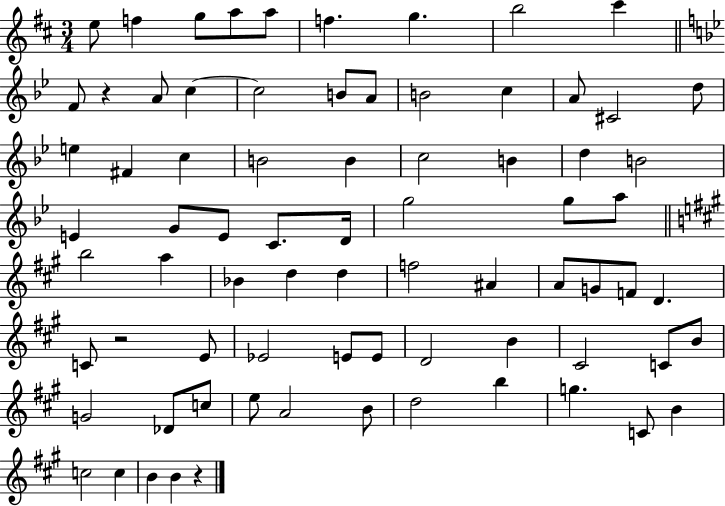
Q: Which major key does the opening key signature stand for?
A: D major